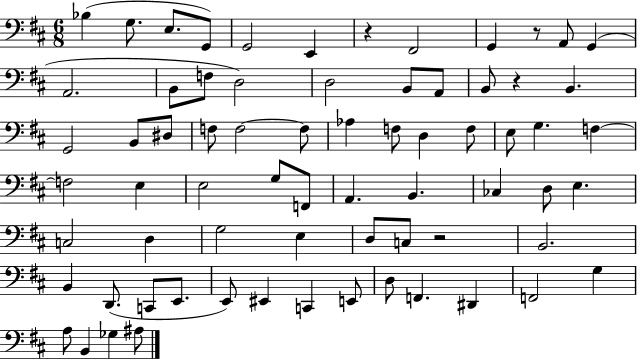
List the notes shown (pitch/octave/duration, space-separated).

Bb3/q G3/e. E3/e. G2/e G2/h E2/q R/q F#2/h G2/q R/e A2/e G2/q A2/h. B2/e F3/e D3/h D3/h B2/e A2/e B2/e R/q B2/q. G2/h B2/e D#3/e F3/e F3/h F3/e Ab3/q F3/e D3/q F3/e E3/e G3/q. F3/q F3/h E3/q E3/h G3/e F2/e A2/q. B2/q. Cb3/q D3/e E3/q. C3/h D3/q G3/h E3/q D3/e C3/e R/h B2/h. B2/q D2/e. C2/e E2/e. E2/e E#2/q C2/q E2/e D3/e F2/q. D#2/q F2/h G3/q A3/e B2/q Gb3/q A#3/e